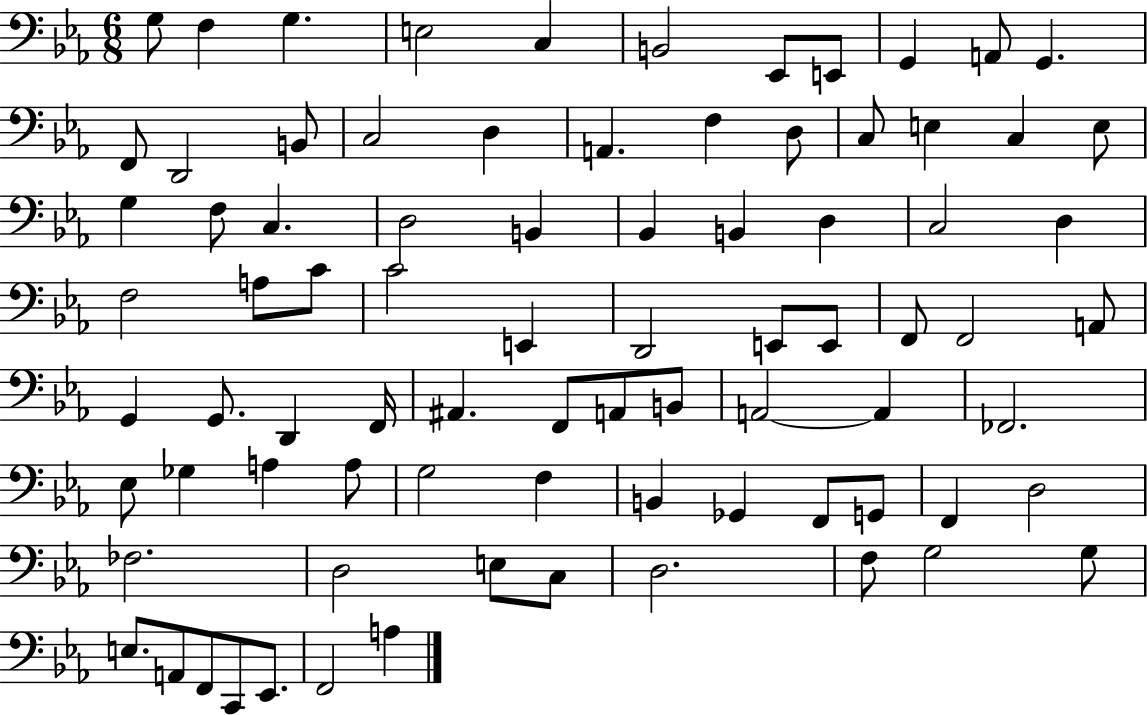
X:1
T:
M:6/8
L:1/8
K:Eb clef=bass
G, F,2 G,3 | =E,4 C,2 | =B,,4 E,, =E,, | G,,2 =A,, G,,3 |
F,, D,,4 =B,, | C,4 D,2 | =A,,3 F,2 D, | C, =E,2 C,2 =E, |
G,2 F, C,3 | D,4 =B,,2 | B,,2 =B,,2 D,2 | C,4 D,2 |
F,4 =A, C | C4 =E,,2 | D,,4 =E,, =E,, | F,, F,,4 =A,, |
G,,2 G,,3/2 D,,2 F,,/2 | ^A,,3 F,, =A,, =B,, | =A,,4- =A,,2 | _F,,6 |
E, _G,2 =A,2 =A, | G,4 F,2 | =B,,2 _G,,2 F,, =G,, | F,,2 D,4 |
_F,6 | D,4 =E, C, | D,6 | F, G,4 G, |
=E,3/2 =A,, F,, C,, _E,,3/2 | F,,4 =A,2 |]